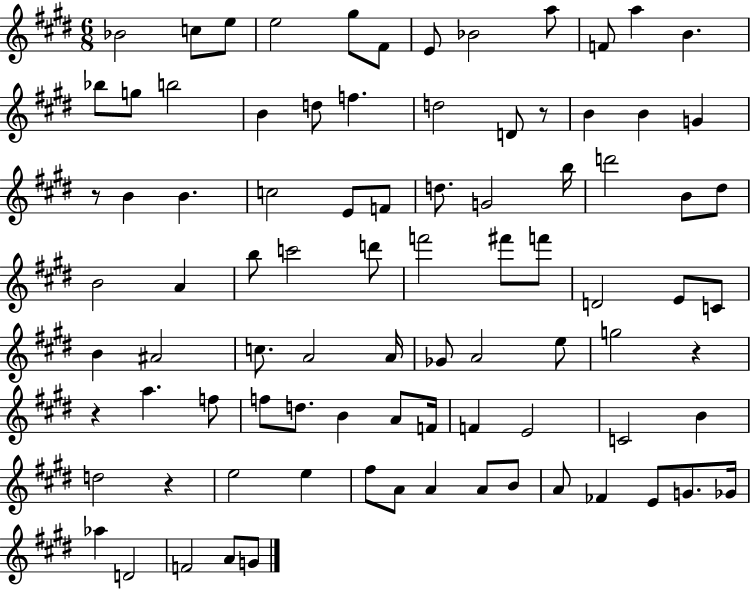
{
  \clef treble
  \numericTimeSignature
  \time 6/8
  \key e \major
  bes'2 c''8 e''8 | e''2 gis''8 fis'8 | e'8 bes'2 a''8 | f'8 a''4 b'4. | \break bes''8 g''8 b''2 | b'4 d''8 f''4. | d''2 d'8 r8 | b'4 b'4 g'4 | \break r8 b'4 b'4. | c''2 e'8 f'8 | d''8. g'2 b''16 | d'''2 b'8 dis''8 | \break b'2 a'4 | b''8 c'''2 d'''8 | f'''2 fis'''8 f'''8 | d'2 e'8 c'8 | \break b'4 ais'2 | c''8. a'2 a'16 | ges'8 a'2 e''8 | g''2 r4 | \break r4 a''4. f''8 | f''8 d''8. b'4 a'8 f'16 | f'4 e'2 | c'2 b'4 | \break d''2 r4 | e''2 e''4 | fis''8 a'8 a'4 a'8 b'8 | a'8 fes'4 e'8 g'8. ges'16 | \break aes''4 d'2 | f'2 a'8 g'8 | \bar "|."
}